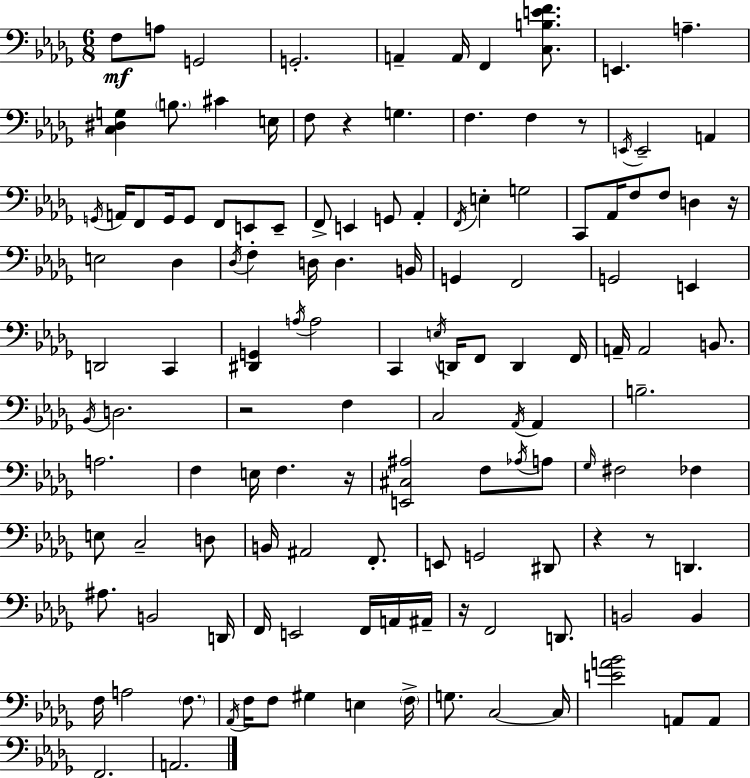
X:1
T:
M:6/8
L:1/8
K:Bbm clef=bass
!mf!F, =A, =G,,4 | .=G,,6 | !tenuto!=A,,2 =A,,/2 F,,2 [C,=B,=EF]3/2 | =E,,3 !tenuto!=A,3 |
[C,^D,=G,]2 =B,3/2 ^C2 =E,/2 | F, z2 =G,3 | F,3 F,2 z | {/=E,,/2} !tenuto!=E,,4 =A,,2 |
{/=G,,/2} =A,,/2 F,, =G,,/2 =G,, F,, =E,, !tenuto!=E,, | !accent!F,, =E,,2 =G,, .A,,2 | {/F,,/2} .=E,2 =G,4 | C,, A,,/2 F, F, =D,2 z/2 |
=E,4 D,2 | {/D,/2} .F,2 =D,/2 =D,3 =B,,/2 | =G,,2 F,,4 | =G,,4 =E,,2 |
=D,,4 C,,2 | [^D,,=G,,]2 {/=A,/2} =A,4 | C,,2 {/=E,/2} =D,,/2 F,, =D,,2 F,,/2 | !tenuto!=A,,/2 =A,,4 =B,,3/2 |
{/B,,/2} =D,6 | z4 F,2 | C,4 {/A,,/2} A,,2 | !tenuto!=B,6 |
=A,6 | F,2 =E,/2 F,3 z/2 | [=E,,^C,^A,]4 F, {/_A,/2} =A, | {G,/2} ^F,4 _F,2 |
=E, !tenuto!C,4 =D, | =B,,/2 ^A,,4 .F,,3/2 | =E,, =G,,4 ^D,, | z2 z =D,,3 |
^A,3/2 =B,,4 =D,,/2 | F,,/2 =E,,4 F,,/2 =A,,/2 !tenuto!^A,,/2 | z/2 F,,4 =D,,3/2 | =B,,4 =B,,2 |
F,/2 =A,4 F,3/2 | {/A,,/2} F,/2 F, ^G,2 =E,2 !accent!F,/2 | =G,3/2 C,4- C,/2 | [=E=AB]4 =A,, =A,, |
F,,6 | =A,,6 |]